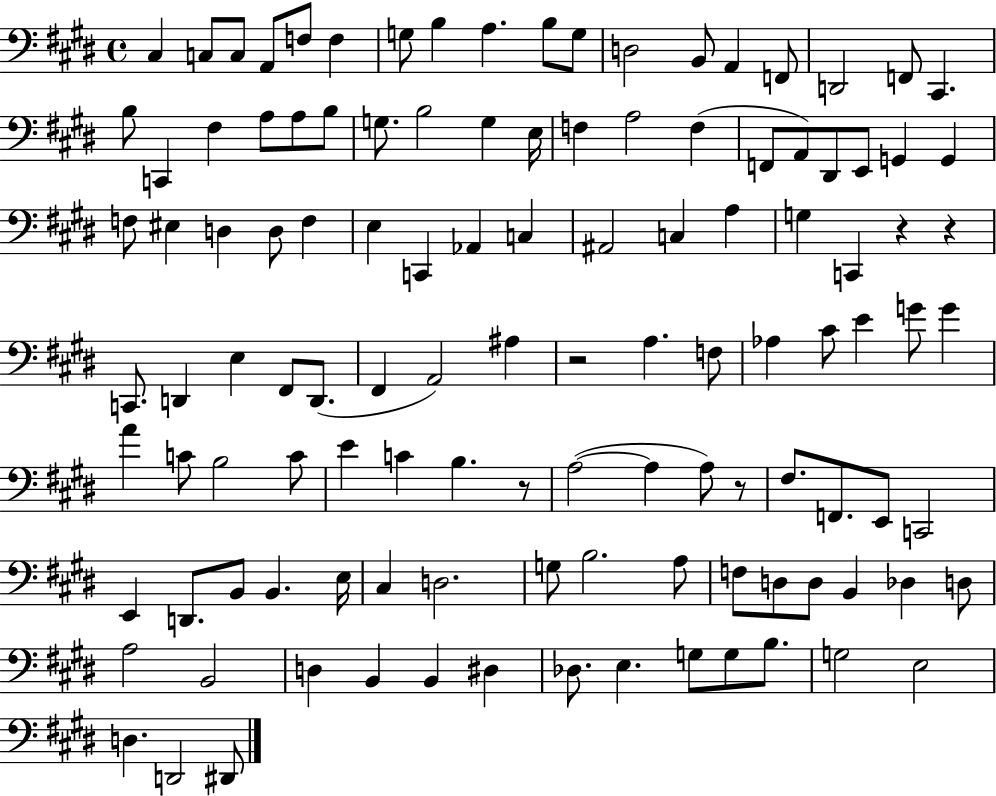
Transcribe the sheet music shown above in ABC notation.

X:1
T:
M:C
L:1/8
K:E clef=bass
C,2 =C, =C, A,, =F, =F,2 | =G, B,2 A,3 B, =G, | =D,4 B,, A,,2 =F,, | =D,,4 =F,, C,,3 |
B, =C,,2 F,2 A, A, B, | =G,3/2 B,4 =G,2 E,/2 | =F,2 A,4 (=F,2 | =F,, A,,) D,, E,, =G,,2 =G,,2 |
=F, ^E,2 =D,2 =D, =F,2 | E,2 =C,,2 _A,,2 =C,2 | ^A,,4 =C,2 =A,2 | =G,2 =C,,2 z2 z2 |
=C,,3/2 =D,,2 E,2 F,, (=D,,3/2 | F,,2 A,,4) ^A,2 | z4 A,3 =F, | _A,2 C E2 =G =G2 |
A2 =C B,4 =C | E2 =C2 B,3 z | (A,4- A,2 A,) z | F,3/2 =F,,3/2 E,, =C,,4 |
E,,2 =D,,3/2 B,, B,,3 E,/2 | C,2 =D,6 | =G, B,6 A, | =F, =D, =D, B,,2 _D,2 =D, |
A,4 B,,4 | =D,2 B,,2 B,,2 ^D,2 | _D,3/2 E,3 =G, =G, B,3/2 | =G,4 E,4 |
=D,3 =D,,4 ^D,, |]